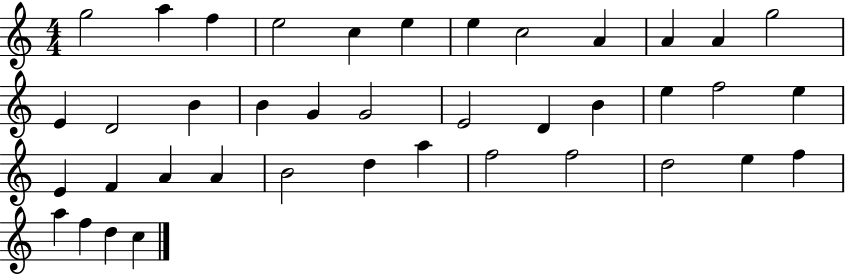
X:1
T:
M:4/4
L:1/8
K:C
g4 a2 f2 | e4 c2 e2 | e2 c4 A2 | A2 A2 g4 |
E2 D4 B2 | B2 G2 G4 | E4 D2 B2 | e2 f4 e2 |
E2 F2 A2 A2 | B4 d2 a2 | f4 f4 | d4 e2 f2 |
a2 f2 d2 c2 |]